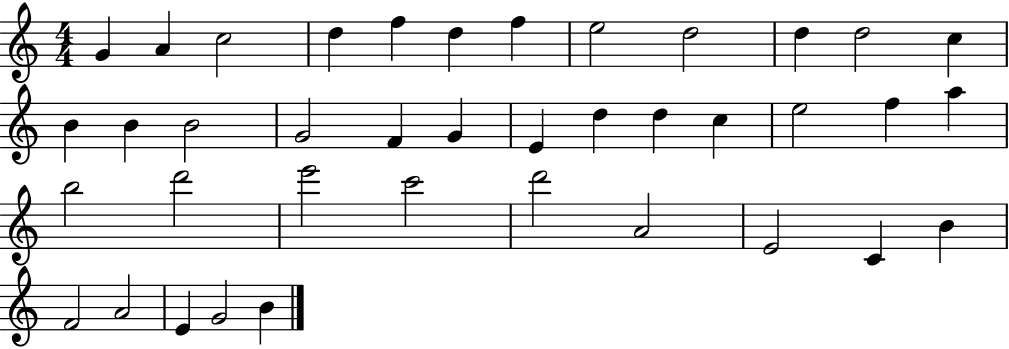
X:1
T:
M:4/4
L:1/8
K:C
G2 A2 c4 | d2 f2 d2 f2 | e4 d4 | d2 d4 c2 |
B2 B2 B4 | G4 F2 G2 | E2 d2 d2 c2 | e4 f2 a2 |
b4 d'4 | e'4 c'4 | d'4 A4 | E4 C2 B2 |
F4 A4 | E2 G4 B2 |]